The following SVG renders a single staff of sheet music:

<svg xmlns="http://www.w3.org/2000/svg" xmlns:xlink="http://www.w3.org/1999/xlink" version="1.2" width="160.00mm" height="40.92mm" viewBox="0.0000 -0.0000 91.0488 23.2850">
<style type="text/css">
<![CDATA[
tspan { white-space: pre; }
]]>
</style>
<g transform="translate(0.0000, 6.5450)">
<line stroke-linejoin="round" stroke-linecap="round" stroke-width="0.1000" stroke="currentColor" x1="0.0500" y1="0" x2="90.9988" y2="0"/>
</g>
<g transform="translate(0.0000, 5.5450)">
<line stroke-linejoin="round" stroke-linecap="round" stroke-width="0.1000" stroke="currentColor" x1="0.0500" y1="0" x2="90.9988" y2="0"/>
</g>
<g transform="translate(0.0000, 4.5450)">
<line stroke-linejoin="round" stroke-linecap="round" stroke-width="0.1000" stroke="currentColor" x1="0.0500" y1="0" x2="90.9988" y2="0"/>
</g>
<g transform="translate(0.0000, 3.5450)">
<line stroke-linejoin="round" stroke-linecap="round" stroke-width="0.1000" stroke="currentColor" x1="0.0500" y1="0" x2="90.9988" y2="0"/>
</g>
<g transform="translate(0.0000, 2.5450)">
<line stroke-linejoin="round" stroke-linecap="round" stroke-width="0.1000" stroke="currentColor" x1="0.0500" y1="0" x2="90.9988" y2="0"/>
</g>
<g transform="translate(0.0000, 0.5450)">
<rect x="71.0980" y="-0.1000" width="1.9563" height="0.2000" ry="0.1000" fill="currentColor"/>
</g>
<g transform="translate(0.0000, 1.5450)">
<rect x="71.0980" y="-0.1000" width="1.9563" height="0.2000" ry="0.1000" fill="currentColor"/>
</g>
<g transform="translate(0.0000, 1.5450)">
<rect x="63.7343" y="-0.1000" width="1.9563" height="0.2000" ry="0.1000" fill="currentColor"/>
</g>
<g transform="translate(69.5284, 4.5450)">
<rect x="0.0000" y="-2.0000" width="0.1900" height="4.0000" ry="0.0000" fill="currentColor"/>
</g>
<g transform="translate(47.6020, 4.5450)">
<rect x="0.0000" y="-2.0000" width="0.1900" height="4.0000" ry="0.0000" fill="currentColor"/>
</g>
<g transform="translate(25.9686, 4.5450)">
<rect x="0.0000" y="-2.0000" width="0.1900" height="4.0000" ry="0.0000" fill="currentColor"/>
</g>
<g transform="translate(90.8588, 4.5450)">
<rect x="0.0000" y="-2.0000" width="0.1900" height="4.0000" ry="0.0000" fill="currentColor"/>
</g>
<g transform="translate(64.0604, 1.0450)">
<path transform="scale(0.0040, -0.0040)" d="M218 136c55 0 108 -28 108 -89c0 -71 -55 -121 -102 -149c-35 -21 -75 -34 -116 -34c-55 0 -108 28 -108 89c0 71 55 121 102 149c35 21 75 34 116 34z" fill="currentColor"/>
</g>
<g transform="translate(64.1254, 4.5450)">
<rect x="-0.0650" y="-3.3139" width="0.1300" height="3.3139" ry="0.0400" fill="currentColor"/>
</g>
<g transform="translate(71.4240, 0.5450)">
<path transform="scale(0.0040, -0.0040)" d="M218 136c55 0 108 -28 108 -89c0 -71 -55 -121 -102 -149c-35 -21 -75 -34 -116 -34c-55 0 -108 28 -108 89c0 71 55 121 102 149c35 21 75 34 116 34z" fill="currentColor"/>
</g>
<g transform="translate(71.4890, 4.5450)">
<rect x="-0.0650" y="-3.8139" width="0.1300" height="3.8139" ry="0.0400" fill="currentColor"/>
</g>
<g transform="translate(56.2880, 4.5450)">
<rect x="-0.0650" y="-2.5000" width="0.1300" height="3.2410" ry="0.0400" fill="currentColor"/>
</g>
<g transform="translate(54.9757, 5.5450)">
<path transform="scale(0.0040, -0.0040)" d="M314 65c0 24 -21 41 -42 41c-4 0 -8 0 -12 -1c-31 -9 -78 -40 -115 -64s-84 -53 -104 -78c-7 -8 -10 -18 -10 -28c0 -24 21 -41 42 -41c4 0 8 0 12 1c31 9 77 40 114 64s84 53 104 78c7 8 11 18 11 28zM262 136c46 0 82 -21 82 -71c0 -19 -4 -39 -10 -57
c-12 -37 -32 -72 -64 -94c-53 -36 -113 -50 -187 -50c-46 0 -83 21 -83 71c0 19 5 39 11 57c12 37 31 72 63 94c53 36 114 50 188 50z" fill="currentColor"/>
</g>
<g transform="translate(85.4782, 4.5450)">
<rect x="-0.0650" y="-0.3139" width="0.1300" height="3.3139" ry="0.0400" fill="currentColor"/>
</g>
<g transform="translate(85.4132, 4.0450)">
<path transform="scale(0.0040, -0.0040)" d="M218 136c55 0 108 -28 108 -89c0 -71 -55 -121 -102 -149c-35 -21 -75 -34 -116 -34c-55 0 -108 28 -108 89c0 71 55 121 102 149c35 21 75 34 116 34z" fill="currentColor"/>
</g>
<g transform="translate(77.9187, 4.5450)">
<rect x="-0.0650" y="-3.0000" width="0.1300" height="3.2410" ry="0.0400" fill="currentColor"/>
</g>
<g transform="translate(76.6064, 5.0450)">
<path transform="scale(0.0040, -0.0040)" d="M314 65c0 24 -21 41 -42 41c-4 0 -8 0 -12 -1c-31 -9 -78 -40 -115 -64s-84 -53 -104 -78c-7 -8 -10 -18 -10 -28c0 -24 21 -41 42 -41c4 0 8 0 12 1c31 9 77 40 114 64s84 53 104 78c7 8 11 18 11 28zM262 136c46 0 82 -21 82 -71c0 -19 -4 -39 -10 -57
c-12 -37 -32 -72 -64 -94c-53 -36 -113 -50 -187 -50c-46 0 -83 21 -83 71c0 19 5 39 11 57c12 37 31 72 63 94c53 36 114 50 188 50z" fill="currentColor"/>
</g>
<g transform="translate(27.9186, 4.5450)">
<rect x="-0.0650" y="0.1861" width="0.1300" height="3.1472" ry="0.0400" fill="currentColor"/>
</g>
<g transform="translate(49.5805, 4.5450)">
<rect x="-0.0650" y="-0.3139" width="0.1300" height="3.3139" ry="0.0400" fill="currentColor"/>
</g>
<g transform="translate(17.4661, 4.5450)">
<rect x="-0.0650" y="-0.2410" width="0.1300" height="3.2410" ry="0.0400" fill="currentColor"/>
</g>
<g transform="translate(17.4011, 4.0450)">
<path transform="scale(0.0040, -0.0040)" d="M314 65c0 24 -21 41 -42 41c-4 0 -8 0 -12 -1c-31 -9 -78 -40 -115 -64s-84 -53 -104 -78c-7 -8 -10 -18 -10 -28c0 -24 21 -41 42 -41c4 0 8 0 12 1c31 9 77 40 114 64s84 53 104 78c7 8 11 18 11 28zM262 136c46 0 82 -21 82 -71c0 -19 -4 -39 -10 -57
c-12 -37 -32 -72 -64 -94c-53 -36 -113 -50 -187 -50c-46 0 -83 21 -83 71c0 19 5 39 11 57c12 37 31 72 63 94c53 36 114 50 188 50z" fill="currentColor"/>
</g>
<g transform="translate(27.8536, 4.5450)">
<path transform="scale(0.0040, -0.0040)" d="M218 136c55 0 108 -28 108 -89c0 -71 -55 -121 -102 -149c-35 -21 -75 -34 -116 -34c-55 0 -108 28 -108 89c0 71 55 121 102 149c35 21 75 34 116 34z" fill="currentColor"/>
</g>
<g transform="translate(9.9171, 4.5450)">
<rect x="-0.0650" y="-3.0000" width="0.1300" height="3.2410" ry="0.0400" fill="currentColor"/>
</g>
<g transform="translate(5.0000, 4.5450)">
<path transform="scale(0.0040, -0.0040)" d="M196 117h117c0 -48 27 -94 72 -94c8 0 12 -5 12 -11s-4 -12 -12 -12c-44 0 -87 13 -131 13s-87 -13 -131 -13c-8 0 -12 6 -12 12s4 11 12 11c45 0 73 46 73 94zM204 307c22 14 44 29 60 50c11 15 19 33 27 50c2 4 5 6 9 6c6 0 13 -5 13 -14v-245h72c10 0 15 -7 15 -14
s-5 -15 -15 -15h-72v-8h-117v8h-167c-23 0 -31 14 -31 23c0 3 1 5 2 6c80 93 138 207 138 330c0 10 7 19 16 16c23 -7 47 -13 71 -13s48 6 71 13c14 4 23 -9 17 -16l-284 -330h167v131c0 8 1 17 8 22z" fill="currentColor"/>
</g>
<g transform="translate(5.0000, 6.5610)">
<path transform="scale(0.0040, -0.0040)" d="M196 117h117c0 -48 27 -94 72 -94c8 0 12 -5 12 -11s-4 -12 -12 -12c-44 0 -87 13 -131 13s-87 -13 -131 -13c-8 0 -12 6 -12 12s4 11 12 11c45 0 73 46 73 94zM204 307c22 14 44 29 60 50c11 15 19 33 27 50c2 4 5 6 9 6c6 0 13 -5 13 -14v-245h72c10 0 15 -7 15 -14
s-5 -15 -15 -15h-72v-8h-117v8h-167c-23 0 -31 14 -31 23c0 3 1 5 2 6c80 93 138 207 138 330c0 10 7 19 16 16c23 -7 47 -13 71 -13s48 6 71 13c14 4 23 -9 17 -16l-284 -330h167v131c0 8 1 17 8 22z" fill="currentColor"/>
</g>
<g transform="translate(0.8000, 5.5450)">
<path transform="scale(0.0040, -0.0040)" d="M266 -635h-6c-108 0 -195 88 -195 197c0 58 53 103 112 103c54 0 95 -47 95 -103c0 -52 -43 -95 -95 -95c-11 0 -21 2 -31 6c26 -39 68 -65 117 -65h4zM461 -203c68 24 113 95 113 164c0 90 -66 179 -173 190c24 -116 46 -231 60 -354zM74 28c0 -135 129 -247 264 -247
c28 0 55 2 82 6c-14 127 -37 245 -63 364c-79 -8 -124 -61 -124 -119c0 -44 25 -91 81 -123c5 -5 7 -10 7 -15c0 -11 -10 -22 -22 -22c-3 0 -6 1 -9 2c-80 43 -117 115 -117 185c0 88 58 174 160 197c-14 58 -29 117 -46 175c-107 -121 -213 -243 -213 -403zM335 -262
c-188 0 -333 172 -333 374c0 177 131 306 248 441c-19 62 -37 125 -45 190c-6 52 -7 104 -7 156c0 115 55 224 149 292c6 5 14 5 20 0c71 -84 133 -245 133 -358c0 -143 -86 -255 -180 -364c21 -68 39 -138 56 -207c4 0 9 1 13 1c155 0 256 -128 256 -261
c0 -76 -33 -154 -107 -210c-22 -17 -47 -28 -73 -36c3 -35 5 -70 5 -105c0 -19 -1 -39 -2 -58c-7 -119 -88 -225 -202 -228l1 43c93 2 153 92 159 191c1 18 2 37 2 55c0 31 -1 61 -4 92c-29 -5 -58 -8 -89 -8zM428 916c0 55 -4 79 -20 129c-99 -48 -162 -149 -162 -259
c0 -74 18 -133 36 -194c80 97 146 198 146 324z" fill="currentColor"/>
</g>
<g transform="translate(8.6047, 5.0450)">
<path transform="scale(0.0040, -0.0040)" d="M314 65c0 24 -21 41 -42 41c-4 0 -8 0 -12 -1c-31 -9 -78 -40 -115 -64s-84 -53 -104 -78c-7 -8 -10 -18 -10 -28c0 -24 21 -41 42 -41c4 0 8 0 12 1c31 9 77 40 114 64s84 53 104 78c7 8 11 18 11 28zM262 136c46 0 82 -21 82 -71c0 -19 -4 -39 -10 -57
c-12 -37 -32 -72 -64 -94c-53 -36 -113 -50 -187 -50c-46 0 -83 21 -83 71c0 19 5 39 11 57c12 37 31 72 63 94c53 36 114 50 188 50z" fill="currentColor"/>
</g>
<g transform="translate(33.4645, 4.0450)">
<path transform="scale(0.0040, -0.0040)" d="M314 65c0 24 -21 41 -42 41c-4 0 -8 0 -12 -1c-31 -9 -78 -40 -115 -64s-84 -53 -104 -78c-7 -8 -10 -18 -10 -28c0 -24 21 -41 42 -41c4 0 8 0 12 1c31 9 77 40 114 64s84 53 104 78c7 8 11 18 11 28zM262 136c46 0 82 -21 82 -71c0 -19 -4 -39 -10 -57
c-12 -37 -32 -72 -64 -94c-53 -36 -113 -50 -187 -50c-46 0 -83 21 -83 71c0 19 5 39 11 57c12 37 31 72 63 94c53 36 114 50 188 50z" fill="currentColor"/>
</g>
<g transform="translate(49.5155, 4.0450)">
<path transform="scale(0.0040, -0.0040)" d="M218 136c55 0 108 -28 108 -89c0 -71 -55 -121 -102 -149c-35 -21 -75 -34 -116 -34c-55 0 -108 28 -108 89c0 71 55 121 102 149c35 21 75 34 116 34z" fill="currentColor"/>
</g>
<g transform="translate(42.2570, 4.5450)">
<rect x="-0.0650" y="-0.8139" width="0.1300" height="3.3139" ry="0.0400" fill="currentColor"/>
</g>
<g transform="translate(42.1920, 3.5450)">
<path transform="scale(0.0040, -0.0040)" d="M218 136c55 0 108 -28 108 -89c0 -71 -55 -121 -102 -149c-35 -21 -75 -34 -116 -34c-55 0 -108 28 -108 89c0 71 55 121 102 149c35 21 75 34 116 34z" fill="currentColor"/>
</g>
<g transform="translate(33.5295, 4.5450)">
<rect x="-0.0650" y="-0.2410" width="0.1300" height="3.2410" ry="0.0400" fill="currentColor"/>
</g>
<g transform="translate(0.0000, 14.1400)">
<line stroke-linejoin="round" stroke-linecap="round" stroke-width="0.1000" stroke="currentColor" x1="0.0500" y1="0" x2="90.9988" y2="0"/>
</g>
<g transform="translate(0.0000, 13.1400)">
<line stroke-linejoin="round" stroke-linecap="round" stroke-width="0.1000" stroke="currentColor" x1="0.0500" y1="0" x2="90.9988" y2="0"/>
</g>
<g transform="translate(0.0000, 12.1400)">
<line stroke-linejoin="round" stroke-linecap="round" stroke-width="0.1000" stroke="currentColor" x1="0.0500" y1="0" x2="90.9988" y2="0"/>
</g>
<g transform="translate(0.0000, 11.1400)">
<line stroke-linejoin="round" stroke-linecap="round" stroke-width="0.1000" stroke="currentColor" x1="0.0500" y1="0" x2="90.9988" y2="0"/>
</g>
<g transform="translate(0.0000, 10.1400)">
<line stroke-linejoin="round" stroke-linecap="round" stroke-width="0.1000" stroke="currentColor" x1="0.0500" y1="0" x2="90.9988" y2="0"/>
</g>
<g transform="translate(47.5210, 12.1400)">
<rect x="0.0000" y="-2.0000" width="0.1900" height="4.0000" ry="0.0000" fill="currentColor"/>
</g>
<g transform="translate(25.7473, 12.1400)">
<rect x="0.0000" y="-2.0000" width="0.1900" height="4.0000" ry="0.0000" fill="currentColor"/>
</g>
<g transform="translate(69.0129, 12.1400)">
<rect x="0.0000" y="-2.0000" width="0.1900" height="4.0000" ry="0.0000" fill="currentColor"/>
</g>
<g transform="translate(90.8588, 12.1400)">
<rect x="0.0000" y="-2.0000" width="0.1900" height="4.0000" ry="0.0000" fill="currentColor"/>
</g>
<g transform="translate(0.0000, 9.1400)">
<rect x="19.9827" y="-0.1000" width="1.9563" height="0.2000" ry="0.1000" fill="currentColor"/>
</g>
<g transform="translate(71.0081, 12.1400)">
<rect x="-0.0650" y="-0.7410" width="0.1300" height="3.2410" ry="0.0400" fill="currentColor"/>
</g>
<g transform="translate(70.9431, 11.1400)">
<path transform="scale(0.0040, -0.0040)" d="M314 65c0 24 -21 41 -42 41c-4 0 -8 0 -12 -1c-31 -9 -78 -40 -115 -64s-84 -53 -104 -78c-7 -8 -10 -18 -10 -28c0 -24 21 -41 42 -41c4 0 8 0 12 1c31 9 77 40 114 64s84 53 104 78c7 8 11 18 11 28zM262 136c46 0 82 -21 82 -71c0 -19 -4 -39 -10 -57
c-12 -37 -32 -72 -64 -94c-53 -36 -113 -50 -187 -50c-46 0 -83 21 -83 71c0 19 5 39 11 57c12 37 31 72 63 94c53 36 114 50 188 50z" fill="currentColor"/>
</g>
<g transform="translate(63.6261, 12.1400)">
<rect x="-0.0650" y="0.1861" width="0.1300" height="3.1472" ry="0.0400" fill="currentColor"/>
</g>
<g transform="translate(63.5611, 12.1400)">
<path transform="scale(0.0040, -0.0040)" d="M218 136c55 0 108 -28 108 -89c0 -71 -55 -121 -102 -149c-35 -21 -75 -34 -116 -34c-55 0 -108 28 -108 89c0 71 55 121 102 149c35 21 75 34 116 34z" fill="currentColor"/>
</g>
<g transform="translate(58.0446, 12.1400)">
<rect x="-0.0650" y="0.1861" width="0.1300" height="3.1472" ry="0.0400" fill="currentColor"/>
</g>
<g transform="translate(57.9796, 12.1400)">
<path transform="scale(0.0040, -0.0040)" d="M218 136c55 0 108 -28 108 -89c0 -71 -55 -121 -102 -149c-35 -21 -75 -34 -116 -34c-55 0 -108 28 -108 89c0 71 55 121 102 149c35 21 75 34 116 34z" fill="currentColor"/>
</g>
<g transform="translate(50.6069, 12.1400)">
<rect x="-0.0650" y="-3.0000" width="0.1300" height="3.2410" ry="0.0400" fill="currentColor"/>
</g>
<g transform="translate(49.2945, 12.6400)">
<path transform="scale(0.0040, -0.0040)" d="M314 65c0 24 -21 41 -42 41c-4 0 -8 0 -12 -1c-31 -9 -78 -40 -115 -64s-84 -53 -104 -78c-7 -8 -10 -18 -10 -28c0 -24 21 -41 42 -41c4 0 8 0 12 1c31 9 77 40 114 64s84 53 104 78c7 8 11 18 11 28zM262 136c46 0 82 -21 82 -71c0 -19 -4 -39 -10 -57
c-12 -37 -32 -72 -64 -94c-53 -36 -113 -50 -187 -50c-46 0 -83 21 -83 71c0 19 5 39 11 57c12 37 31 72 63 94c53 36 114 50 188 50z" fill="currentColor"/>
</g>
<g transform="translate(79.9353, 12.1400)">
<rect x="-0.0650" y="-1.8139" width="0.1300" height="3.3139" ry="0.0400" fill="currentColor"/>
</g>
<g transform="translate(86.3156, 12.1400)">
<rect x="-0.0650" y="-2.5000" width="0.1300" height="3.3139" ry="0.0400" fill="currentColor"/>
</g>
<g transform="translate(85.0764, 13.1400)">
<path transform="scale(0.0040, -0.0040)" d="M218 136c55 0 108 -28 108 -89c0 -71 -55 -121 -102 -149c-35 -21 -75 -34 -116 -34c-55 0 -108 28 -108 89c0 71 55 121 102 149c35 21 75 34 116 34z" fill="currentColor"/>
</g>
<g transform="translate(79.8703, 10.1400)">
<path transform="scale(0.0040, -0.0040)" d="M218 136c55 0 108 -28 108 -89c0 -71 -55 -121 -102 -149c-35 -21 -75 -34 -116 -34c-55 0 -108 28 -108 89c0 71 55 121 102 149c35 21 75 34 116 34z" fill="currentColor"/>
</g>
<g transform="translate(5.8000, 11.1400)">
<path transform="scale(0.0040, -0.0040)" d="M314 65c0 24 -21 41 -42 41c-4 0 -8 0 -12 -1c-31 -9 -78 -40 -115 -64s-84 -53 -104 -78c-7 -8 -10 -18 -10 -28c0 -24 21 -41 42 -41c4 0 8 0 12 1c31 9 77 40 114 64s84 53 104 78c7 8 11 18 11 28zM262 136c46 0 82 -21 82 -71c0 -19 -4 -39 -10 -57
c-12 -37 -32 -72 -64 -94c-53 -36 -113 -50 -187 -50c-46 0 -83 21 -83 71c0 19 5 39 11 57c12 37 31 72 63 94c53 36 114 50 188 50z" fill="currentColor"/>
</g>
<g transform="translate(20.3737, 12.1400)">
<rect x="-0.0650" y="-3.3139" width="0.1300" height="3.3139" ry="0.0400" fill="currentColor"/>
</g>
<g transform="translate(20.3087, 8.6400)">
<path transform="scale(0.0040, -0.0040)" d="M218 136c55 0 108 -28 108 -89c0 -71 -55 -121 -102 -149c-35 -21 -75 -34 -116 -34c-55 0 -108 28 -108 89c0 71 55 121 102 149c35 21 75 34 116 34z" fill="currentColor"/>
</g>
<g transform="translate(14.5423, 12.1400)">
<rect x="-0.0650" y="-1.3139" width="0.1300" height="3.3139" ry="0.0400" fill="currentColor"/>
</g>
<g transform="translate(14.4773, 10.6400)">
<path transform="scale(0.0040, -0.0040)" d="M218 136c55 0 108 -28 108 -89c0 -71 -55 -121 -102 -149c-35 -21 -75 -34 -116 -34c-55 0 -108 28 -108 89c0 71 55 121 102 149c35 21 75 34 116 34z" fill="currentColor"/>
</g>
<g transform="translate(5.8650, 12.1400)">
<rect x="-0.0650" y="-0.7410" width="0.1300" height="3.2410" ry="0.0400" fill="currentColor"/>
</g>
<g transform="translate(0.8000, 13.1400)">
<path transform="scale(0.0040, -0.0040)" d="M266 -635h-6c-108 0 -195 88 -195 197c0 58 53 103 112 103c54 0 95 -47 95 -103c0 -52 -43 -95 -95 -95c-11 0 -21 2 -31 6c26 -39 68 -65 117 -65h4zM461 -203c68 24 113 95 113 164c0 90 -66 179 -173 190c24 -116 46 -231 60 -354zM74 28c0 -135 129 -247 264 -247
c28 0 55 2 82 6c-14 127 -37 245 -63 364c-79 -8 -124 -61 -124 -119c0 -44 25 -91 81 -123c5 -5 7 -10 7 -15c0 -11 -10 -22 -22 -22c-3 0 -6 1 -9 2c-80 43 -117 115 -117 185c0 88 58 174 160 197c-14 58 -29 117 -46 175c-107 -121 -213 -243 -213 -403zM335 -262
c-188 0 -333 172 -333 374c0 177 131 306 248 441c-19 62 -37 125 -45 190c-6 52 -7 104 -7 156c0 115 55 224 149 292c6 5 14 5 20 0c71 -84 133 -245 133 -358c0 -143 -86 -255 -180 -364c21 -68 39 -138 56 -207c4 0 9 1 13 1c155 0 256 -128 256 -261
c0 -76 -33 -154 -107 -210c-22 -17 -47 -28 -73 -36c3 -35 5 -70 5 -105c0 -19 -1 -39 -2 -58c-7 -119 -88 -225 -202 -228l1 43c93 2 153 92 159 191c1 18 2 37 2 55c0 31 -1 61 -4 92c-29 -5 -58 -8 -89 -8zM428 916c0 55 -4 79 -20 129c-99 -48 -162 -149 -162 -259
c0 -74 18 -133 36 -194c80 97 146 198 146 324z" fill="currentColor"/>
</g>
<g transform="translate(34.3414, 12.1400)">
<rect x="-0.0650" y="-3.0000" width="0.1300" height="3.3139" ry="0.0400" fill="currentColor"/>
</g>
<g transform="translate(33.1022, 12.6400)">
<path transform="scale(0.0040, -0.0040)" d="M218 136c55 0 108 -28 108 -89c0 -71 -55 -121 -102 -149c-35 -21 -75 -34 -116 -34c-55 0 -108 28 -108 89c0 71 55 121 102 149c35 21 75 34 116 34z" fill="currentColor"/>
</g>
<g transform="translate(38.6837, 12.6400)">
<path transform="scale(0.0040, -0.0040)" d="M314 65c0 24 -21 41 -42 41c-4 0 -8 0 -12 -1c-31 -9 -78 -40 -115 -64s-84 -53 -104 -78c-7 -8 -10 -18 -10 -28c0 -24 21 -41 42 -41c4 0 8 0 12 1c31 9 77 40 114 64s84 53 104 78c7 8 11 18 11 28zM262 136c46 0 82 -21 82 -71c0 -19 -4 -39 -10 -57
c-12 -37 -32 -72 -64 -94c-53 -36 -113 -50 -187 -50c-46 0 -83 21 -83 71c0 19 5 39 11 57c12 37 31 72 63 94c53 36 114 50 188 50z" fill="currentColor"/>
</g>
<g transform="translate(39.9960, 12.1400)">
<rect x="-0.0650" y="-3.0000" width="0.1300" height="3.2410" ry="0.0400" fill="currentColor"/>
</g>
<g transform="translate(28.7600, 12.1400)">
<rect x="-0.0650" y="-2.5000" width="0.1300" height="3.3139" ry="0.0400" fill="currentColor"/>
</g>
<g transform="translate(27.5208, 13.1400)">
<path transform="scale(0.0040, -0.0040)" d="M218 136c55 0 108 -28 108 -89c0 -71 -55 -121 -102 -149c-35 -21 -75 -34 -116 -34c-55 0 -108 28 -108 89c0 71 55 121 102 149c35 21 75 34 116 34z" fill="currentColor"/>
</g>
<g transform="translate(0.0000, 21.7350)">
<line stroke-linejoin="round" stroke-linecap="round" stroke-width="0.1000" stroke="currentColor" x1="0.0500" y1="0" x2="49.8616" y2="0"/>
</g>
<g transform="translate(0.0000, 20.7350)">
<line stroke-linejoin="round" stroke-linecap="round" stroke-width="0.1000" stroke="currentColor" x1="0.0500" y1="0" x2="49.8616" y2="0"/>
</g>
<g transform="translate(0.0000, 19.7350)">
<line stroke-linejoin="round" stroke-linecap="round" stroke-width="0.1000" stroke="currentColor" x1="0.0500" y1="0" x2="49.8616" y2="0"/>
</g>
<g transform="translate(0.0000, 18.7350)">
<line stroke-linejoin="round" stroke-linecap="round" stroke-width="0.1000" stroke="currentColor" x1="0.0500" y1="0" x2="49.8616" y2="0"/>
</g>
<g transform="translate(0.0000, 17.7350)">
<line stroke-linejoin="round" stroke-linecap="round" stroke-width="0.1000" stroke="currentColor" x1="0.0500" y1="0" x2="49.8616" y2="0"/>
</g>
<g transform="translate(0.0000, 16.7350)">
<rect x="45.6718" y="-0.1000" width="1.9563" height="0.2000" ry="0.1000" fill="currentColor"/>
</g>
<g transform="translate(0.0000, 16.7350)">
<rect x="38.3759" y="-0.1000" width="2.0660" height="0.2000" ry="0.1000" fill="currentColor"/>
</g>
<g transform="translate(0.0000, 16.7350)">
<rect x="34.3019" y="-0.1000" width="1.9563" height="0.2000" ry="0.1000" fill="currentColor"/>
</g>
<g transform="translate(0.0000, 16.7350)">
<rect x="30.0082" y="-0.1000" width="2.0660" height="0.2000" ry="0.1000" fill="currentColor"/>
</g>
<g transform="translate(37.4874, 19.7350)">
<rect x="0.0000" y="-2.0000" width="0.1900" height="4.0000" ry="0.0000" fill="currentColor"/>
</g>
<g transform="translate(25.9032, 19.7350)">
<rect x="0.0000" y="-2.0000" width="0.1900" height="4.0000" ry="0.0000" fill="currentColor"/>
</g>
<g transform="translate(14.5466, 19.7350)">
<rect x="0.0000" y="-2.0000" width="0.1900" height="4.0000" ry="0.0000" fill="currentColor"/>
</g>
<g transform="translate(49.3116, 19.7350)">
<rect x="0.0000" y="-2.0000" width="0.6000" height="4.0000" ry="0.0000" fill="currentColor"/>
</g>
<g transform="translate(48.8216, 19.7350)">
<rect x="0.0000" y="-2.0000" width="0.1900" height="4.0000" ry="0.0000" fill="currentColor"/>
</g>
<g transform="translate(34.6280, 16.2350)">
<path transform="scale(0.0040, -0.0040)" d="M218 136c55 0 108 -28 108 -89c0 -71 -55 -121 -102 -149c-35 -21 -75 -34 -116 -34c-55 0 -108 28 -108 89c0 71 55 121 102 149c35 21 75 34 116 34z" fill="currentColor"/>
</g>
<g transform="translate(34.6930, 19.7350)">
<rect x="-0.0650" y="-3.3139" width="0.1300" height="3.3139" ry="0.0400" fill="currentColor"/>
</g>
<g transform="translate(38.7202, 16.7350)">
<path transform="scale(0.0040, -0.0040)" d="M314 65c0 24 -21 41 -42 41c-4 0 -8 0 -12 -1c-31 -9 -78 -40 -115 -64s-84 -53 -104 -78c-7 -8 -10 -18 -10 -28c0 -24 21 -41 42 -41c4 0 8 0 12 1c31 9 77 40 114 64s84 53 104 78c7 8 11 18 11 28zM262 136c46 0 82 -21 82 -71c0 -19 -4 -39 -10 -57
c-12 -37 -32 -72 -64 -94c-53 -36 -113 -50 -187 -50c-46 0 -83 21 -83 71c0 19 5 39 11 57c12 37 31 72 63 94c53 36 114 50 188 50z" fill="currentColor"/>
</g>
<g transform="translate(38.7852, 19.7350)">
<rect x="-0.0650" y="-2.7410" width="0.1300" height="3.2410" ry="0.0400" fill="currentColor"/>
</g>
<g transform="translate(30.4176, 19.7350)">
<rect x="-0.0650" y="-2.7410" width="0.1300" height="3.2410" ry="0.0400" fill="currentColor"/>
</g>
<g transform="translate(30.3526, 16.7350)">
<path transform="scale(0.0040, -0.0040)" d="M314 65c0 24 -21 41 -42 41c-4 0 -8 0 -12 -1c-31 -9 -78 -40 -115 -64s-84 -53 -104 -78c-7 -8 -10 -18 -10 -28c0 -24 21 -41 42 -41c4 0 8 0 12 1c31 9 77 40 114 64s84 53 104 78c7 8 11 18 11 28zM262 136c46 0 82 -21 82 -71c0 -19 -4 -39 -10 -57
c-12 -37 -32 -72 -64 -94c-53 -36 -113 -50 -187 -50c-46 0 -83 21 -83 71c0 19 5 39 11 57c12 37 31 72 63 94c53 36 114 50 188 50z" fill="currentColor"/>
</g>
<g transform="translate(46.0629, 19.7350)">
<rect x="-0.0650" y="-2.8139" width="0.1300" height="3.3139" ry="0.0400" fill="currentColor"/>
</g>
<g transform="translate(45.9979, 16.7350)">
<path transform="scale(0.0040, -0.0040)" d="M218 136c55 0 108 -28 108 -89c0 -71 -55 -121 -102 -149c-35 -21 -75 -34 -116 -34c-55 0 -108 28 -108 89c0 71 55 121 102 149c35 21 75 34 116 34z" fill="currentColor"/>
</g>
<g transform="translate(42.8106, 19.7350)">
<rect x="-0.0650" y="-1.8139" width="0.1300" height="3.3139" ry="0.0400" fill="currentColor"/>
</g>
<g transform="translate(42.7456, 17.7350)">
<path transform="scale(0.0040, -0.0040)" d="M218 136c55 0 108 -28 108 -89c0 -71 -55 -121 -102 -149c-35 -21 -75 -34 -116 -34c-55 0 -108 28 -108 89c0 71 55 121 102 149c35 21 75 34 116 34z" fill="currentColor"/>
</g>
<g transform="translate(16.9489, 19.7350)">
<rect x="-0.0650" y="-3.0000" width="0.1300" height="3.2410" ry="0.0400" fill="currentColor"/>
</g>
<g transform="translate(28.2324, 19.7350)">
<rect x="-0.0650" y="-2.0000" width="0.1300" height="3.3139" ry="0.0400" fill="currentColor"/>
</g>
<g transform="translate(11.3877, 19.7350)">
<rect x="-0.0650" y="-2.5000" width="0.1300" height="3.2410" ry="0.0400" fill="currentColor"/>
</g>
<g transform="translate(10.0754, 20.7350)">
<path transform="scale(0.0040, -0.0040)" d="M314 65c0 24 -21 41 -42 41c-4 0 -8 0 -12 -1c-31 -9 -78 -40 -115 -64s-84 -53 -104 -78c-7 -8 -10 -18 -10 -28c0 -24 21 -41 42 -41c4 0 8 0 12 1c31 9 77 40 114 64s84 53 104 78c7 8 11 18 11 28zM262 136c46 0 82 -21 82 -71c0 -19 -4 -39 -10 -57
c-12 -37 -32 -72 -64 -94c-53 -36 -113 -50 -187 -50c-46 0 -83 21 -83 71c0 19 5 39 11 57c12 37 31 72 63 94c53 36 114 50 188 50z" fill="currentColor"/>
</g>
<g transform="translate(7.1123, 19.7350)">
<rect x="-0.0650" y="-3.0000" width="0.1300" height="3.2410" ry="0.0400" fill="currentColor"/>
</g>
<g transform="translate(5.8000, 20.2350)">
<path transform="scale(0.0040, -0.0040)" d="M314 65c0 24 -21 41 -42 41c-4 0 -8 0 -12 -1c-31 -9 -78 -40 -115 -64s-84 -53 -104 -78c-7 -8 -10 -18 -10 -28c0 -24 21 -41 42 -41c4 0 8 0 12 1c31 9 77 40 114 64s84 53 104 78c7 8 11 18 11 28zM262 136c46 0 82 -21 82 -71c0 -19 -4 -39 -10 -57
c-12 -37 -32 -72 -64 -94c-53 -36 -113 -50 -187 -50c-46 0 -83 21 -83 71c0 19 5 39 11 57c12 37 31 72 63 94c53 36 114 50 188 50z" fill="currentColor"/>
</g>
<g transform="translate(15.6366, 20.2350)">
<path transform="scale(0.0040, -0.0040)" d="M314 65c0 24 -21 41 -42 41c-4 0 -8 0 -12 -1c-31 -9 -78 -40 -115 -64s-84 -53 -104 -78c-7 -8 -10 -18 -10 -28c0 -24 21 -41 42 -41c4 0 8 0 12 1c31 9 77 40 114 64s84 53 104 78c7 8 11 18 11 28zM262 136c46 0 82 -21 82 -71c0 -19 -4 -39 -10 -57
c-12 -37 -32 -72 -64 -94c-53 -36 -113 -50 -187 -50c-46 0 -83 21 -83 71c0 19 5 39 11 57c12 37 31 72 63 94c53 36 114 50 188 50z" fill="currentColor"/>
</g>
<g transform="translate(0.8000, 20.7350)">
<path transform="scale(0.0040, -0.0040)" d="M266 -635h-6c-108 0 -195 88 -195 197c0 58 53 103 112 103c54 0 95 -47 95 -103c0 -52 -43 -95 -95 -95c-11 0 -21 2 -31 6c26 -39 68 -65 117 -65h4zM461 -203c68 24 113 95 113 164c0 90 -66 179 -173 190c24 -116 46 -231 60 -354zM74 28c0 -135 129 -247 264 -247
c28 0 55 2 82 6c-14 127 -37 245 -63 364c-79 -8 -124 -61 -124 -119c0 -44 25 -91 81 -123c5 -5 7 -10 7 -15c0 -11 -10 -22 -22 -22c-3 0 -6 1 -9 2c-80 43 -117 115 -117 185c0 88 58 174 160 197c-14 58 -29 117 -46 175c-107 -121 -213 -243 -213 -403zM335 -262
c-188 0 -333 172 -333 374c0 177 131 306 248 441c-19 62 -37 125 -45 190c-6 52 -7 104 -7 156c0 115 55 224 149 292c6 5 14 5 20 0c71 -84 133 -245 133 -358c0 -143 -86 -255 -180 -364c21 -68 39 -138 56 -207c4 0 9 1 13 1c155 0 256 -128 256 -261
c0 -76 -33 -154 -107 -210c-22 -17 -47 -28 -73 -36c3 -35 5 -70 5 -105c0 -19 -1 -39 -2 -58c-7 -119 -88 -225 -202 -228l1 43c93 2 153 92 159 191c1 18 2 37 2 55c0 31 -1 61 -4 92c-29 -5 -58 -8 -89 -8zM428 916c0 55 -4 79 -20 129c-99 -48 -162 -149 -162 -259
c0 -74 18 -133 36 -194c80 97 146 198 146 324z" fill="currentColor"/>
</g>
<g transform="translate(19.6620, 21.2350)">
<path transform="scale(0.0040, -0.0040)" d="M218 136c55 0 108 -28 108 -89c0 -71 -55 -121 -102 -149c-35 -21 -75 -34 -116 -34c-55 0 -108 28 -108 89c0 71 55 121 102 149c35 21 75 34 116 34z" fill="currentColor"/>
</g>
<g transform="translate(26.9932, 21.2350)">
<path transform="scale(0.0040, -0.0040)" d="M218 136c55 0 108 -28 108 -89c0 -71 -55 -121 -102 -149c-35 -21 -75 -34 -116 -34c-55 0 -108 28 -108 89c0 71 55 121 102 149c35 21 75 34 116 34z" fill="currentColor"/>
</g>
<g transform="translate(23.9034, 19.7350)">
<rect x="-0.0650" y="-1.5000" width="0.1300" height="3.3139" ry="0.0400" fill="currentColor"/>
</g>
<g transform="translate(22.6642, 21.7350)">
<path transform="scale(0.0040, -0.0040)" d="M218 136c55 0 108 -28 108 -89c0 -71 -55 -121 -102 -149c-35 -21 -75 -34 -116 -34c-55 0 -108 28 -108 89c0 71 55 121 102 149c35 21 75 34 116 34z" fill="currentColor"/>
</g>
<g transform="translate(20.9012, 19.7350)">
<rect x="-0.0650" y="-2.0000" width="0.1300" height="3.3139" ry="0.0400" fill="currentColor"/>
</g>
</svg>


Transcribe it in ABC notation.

X:1
T:
M:4/4
L:1/8
K:C
A4 c4 | B2 c4 d2 | c2 G4 b2 | c'2 A4 c2 |
d4 e2 b2 | G2 A2 A4 | A4 B2 B2 | d4 f2 G2 |
A4 G4 | A4 F2 E2 | F2 a4 b2 | a4 f2 a2 |]